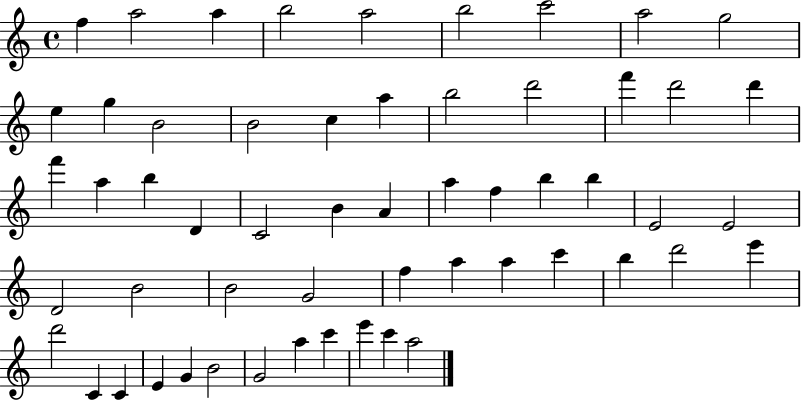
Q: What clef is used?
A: treble